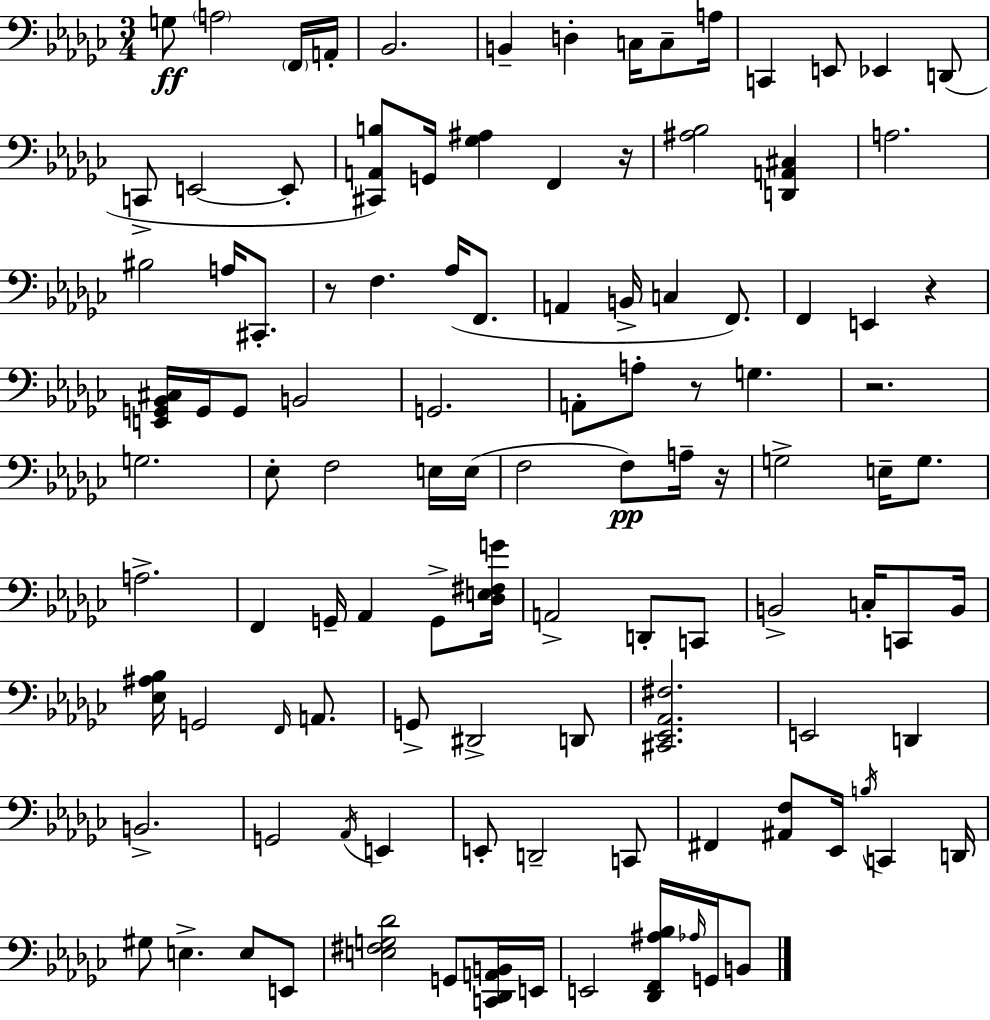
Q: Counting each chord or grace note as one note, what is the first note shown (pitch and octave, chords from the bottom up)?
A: G3